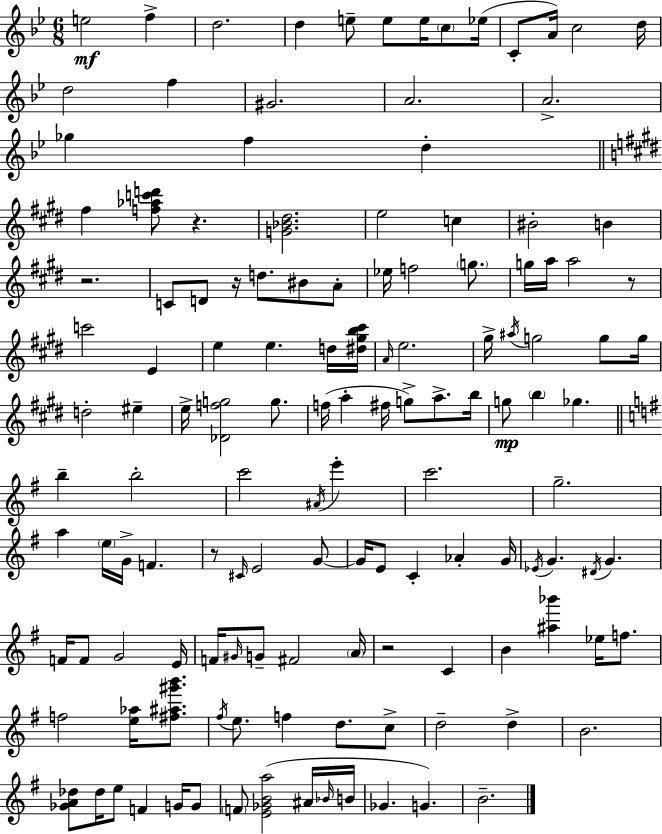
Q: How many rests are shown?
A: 6